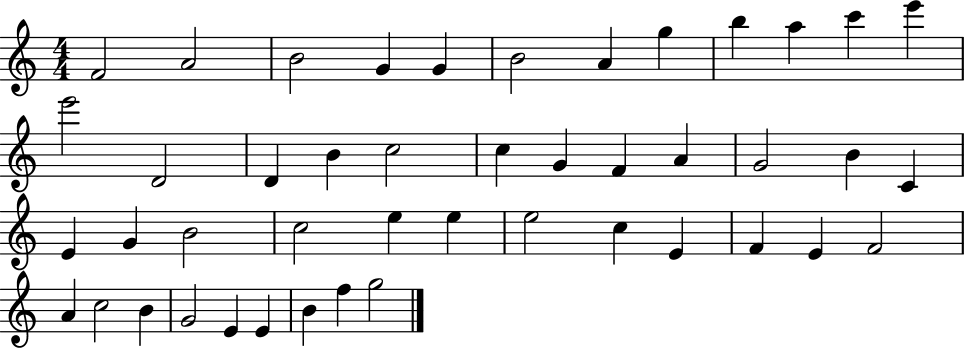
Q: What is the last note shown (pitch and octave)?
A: G5